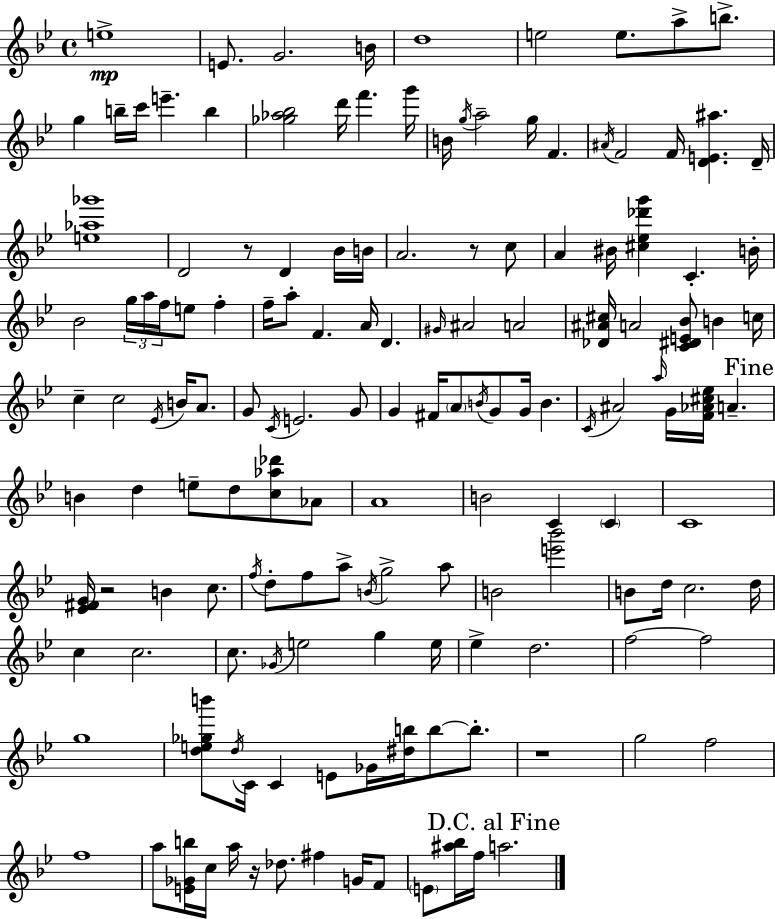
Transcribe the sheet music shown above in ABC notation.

X:1
T:
M:C
L:1/8
K:Gm
!mp!!accent!=e8 | =E3/2 G6 =B/2 | d8 | =e4 =e3/2 !accent!a !accent!=b3/2 |
g2 !tenuto!=b/2 c'/2 !tenuto!=e'3 =b2 | [_g_ab]4 d'/2 f'3 =g'/2 | =B/2 {/g/2} !tenuto!a4 g/2 F3 | {/^A/2} F4 F/2 [D=E^a]3 !tenuto!D/2 |
[=e_a_g']8 | D4 z D2 B/2 =B/2 | A6 z c | A2 ^B/2 [^ce_d'g']2 .=C3 .=B/2 |
B4 (3g/2 a/2 f/2 =e .f2 | !tenuto!f/2 .a F3 A/2 D3 | {^G/2} ^A4 =A4 | [_D^A^c]/2 =A4 [=C^D=EB] =B2 =c/2 |
!tenuto!c2 c4 {/E/2} =B/2 A3/2 | G {/C/2} =E6 G | G2 ^F/2 A {/=B/2} G G/2 =B3 | {/C/2} ^A4 {=a/2} G/2 [F_A^ce]/2 !tenuto!=A3 "^Fine"|
=B2 d2 !tenuto!=e d [c_a_d'] _A | A8 | =B4 C2 C2 | C8 |
[E^FG]/2 z4 =B2 c3/2 | {/f/2} .d f !accent!a {/=B/2} !accent!g4 a | =B4 [=e'_b']4 | =B d/2 c6 d/2 |
c2 c6 | c3/2 {/_G/2} =e4 =g2 =e/2 | !accent!e2 d6 | f4- f4 |
g8 | [d=e_g=b'] {/d/2} C/2 C2 =E _G/2 [^d=b]/2 =b- .=b3/2 | z8 | g4 f4 |
f8 | a [=E_G=b]/2 c/2 a/2 z/2 _d3/2 ^f2 =G/2 =F | =E [^ab]/2 f/2 =a6 "^D.C. al Fine"|]